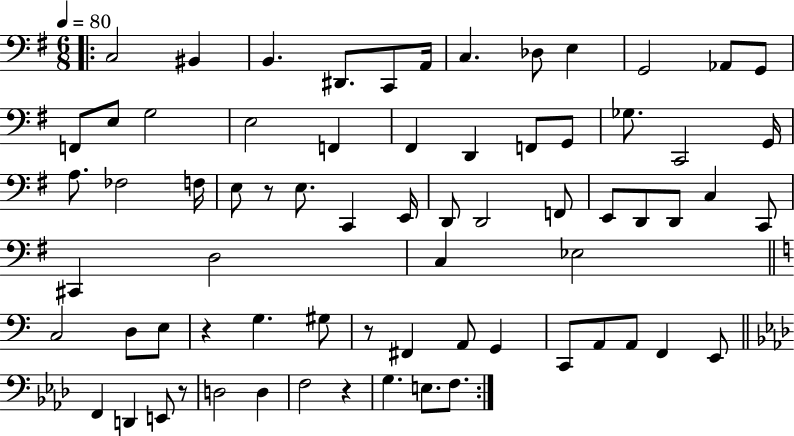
C3/h B#2/q B2/q. D#2/e. C2/e A2/s C3/q. Db3/e E3/q G2/h Ab2/e G2/e F2/e E3/e G3/h E3/h F2/q F#2/q D2/q F2/e G2/e Gb3/e. C2/h G2/s A3/e. Fb3/h F3/s E3/e R/e E3/e. C2/q E2/s D2/e D2/h F2/e E2/e D2/e D2/e C3/q C2/e C#2/q D3/h C3/q Eb3/h C3/h D3/e E3/e R/q G3/q. G#3/e R/e F#2/q A2/e G2/q C2/e A2/e A2/e F2/q E2/e F2/q D2/q E2/e R/e D3/h D3/q F3/h R/q G3/q. E3/e. F3/e.